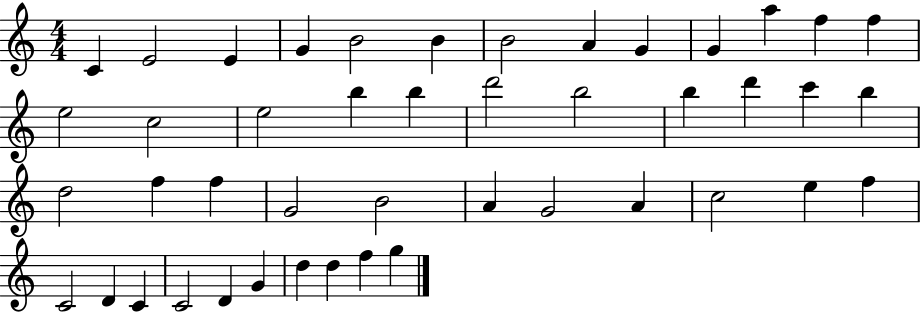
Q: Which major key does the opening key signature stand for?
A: C major